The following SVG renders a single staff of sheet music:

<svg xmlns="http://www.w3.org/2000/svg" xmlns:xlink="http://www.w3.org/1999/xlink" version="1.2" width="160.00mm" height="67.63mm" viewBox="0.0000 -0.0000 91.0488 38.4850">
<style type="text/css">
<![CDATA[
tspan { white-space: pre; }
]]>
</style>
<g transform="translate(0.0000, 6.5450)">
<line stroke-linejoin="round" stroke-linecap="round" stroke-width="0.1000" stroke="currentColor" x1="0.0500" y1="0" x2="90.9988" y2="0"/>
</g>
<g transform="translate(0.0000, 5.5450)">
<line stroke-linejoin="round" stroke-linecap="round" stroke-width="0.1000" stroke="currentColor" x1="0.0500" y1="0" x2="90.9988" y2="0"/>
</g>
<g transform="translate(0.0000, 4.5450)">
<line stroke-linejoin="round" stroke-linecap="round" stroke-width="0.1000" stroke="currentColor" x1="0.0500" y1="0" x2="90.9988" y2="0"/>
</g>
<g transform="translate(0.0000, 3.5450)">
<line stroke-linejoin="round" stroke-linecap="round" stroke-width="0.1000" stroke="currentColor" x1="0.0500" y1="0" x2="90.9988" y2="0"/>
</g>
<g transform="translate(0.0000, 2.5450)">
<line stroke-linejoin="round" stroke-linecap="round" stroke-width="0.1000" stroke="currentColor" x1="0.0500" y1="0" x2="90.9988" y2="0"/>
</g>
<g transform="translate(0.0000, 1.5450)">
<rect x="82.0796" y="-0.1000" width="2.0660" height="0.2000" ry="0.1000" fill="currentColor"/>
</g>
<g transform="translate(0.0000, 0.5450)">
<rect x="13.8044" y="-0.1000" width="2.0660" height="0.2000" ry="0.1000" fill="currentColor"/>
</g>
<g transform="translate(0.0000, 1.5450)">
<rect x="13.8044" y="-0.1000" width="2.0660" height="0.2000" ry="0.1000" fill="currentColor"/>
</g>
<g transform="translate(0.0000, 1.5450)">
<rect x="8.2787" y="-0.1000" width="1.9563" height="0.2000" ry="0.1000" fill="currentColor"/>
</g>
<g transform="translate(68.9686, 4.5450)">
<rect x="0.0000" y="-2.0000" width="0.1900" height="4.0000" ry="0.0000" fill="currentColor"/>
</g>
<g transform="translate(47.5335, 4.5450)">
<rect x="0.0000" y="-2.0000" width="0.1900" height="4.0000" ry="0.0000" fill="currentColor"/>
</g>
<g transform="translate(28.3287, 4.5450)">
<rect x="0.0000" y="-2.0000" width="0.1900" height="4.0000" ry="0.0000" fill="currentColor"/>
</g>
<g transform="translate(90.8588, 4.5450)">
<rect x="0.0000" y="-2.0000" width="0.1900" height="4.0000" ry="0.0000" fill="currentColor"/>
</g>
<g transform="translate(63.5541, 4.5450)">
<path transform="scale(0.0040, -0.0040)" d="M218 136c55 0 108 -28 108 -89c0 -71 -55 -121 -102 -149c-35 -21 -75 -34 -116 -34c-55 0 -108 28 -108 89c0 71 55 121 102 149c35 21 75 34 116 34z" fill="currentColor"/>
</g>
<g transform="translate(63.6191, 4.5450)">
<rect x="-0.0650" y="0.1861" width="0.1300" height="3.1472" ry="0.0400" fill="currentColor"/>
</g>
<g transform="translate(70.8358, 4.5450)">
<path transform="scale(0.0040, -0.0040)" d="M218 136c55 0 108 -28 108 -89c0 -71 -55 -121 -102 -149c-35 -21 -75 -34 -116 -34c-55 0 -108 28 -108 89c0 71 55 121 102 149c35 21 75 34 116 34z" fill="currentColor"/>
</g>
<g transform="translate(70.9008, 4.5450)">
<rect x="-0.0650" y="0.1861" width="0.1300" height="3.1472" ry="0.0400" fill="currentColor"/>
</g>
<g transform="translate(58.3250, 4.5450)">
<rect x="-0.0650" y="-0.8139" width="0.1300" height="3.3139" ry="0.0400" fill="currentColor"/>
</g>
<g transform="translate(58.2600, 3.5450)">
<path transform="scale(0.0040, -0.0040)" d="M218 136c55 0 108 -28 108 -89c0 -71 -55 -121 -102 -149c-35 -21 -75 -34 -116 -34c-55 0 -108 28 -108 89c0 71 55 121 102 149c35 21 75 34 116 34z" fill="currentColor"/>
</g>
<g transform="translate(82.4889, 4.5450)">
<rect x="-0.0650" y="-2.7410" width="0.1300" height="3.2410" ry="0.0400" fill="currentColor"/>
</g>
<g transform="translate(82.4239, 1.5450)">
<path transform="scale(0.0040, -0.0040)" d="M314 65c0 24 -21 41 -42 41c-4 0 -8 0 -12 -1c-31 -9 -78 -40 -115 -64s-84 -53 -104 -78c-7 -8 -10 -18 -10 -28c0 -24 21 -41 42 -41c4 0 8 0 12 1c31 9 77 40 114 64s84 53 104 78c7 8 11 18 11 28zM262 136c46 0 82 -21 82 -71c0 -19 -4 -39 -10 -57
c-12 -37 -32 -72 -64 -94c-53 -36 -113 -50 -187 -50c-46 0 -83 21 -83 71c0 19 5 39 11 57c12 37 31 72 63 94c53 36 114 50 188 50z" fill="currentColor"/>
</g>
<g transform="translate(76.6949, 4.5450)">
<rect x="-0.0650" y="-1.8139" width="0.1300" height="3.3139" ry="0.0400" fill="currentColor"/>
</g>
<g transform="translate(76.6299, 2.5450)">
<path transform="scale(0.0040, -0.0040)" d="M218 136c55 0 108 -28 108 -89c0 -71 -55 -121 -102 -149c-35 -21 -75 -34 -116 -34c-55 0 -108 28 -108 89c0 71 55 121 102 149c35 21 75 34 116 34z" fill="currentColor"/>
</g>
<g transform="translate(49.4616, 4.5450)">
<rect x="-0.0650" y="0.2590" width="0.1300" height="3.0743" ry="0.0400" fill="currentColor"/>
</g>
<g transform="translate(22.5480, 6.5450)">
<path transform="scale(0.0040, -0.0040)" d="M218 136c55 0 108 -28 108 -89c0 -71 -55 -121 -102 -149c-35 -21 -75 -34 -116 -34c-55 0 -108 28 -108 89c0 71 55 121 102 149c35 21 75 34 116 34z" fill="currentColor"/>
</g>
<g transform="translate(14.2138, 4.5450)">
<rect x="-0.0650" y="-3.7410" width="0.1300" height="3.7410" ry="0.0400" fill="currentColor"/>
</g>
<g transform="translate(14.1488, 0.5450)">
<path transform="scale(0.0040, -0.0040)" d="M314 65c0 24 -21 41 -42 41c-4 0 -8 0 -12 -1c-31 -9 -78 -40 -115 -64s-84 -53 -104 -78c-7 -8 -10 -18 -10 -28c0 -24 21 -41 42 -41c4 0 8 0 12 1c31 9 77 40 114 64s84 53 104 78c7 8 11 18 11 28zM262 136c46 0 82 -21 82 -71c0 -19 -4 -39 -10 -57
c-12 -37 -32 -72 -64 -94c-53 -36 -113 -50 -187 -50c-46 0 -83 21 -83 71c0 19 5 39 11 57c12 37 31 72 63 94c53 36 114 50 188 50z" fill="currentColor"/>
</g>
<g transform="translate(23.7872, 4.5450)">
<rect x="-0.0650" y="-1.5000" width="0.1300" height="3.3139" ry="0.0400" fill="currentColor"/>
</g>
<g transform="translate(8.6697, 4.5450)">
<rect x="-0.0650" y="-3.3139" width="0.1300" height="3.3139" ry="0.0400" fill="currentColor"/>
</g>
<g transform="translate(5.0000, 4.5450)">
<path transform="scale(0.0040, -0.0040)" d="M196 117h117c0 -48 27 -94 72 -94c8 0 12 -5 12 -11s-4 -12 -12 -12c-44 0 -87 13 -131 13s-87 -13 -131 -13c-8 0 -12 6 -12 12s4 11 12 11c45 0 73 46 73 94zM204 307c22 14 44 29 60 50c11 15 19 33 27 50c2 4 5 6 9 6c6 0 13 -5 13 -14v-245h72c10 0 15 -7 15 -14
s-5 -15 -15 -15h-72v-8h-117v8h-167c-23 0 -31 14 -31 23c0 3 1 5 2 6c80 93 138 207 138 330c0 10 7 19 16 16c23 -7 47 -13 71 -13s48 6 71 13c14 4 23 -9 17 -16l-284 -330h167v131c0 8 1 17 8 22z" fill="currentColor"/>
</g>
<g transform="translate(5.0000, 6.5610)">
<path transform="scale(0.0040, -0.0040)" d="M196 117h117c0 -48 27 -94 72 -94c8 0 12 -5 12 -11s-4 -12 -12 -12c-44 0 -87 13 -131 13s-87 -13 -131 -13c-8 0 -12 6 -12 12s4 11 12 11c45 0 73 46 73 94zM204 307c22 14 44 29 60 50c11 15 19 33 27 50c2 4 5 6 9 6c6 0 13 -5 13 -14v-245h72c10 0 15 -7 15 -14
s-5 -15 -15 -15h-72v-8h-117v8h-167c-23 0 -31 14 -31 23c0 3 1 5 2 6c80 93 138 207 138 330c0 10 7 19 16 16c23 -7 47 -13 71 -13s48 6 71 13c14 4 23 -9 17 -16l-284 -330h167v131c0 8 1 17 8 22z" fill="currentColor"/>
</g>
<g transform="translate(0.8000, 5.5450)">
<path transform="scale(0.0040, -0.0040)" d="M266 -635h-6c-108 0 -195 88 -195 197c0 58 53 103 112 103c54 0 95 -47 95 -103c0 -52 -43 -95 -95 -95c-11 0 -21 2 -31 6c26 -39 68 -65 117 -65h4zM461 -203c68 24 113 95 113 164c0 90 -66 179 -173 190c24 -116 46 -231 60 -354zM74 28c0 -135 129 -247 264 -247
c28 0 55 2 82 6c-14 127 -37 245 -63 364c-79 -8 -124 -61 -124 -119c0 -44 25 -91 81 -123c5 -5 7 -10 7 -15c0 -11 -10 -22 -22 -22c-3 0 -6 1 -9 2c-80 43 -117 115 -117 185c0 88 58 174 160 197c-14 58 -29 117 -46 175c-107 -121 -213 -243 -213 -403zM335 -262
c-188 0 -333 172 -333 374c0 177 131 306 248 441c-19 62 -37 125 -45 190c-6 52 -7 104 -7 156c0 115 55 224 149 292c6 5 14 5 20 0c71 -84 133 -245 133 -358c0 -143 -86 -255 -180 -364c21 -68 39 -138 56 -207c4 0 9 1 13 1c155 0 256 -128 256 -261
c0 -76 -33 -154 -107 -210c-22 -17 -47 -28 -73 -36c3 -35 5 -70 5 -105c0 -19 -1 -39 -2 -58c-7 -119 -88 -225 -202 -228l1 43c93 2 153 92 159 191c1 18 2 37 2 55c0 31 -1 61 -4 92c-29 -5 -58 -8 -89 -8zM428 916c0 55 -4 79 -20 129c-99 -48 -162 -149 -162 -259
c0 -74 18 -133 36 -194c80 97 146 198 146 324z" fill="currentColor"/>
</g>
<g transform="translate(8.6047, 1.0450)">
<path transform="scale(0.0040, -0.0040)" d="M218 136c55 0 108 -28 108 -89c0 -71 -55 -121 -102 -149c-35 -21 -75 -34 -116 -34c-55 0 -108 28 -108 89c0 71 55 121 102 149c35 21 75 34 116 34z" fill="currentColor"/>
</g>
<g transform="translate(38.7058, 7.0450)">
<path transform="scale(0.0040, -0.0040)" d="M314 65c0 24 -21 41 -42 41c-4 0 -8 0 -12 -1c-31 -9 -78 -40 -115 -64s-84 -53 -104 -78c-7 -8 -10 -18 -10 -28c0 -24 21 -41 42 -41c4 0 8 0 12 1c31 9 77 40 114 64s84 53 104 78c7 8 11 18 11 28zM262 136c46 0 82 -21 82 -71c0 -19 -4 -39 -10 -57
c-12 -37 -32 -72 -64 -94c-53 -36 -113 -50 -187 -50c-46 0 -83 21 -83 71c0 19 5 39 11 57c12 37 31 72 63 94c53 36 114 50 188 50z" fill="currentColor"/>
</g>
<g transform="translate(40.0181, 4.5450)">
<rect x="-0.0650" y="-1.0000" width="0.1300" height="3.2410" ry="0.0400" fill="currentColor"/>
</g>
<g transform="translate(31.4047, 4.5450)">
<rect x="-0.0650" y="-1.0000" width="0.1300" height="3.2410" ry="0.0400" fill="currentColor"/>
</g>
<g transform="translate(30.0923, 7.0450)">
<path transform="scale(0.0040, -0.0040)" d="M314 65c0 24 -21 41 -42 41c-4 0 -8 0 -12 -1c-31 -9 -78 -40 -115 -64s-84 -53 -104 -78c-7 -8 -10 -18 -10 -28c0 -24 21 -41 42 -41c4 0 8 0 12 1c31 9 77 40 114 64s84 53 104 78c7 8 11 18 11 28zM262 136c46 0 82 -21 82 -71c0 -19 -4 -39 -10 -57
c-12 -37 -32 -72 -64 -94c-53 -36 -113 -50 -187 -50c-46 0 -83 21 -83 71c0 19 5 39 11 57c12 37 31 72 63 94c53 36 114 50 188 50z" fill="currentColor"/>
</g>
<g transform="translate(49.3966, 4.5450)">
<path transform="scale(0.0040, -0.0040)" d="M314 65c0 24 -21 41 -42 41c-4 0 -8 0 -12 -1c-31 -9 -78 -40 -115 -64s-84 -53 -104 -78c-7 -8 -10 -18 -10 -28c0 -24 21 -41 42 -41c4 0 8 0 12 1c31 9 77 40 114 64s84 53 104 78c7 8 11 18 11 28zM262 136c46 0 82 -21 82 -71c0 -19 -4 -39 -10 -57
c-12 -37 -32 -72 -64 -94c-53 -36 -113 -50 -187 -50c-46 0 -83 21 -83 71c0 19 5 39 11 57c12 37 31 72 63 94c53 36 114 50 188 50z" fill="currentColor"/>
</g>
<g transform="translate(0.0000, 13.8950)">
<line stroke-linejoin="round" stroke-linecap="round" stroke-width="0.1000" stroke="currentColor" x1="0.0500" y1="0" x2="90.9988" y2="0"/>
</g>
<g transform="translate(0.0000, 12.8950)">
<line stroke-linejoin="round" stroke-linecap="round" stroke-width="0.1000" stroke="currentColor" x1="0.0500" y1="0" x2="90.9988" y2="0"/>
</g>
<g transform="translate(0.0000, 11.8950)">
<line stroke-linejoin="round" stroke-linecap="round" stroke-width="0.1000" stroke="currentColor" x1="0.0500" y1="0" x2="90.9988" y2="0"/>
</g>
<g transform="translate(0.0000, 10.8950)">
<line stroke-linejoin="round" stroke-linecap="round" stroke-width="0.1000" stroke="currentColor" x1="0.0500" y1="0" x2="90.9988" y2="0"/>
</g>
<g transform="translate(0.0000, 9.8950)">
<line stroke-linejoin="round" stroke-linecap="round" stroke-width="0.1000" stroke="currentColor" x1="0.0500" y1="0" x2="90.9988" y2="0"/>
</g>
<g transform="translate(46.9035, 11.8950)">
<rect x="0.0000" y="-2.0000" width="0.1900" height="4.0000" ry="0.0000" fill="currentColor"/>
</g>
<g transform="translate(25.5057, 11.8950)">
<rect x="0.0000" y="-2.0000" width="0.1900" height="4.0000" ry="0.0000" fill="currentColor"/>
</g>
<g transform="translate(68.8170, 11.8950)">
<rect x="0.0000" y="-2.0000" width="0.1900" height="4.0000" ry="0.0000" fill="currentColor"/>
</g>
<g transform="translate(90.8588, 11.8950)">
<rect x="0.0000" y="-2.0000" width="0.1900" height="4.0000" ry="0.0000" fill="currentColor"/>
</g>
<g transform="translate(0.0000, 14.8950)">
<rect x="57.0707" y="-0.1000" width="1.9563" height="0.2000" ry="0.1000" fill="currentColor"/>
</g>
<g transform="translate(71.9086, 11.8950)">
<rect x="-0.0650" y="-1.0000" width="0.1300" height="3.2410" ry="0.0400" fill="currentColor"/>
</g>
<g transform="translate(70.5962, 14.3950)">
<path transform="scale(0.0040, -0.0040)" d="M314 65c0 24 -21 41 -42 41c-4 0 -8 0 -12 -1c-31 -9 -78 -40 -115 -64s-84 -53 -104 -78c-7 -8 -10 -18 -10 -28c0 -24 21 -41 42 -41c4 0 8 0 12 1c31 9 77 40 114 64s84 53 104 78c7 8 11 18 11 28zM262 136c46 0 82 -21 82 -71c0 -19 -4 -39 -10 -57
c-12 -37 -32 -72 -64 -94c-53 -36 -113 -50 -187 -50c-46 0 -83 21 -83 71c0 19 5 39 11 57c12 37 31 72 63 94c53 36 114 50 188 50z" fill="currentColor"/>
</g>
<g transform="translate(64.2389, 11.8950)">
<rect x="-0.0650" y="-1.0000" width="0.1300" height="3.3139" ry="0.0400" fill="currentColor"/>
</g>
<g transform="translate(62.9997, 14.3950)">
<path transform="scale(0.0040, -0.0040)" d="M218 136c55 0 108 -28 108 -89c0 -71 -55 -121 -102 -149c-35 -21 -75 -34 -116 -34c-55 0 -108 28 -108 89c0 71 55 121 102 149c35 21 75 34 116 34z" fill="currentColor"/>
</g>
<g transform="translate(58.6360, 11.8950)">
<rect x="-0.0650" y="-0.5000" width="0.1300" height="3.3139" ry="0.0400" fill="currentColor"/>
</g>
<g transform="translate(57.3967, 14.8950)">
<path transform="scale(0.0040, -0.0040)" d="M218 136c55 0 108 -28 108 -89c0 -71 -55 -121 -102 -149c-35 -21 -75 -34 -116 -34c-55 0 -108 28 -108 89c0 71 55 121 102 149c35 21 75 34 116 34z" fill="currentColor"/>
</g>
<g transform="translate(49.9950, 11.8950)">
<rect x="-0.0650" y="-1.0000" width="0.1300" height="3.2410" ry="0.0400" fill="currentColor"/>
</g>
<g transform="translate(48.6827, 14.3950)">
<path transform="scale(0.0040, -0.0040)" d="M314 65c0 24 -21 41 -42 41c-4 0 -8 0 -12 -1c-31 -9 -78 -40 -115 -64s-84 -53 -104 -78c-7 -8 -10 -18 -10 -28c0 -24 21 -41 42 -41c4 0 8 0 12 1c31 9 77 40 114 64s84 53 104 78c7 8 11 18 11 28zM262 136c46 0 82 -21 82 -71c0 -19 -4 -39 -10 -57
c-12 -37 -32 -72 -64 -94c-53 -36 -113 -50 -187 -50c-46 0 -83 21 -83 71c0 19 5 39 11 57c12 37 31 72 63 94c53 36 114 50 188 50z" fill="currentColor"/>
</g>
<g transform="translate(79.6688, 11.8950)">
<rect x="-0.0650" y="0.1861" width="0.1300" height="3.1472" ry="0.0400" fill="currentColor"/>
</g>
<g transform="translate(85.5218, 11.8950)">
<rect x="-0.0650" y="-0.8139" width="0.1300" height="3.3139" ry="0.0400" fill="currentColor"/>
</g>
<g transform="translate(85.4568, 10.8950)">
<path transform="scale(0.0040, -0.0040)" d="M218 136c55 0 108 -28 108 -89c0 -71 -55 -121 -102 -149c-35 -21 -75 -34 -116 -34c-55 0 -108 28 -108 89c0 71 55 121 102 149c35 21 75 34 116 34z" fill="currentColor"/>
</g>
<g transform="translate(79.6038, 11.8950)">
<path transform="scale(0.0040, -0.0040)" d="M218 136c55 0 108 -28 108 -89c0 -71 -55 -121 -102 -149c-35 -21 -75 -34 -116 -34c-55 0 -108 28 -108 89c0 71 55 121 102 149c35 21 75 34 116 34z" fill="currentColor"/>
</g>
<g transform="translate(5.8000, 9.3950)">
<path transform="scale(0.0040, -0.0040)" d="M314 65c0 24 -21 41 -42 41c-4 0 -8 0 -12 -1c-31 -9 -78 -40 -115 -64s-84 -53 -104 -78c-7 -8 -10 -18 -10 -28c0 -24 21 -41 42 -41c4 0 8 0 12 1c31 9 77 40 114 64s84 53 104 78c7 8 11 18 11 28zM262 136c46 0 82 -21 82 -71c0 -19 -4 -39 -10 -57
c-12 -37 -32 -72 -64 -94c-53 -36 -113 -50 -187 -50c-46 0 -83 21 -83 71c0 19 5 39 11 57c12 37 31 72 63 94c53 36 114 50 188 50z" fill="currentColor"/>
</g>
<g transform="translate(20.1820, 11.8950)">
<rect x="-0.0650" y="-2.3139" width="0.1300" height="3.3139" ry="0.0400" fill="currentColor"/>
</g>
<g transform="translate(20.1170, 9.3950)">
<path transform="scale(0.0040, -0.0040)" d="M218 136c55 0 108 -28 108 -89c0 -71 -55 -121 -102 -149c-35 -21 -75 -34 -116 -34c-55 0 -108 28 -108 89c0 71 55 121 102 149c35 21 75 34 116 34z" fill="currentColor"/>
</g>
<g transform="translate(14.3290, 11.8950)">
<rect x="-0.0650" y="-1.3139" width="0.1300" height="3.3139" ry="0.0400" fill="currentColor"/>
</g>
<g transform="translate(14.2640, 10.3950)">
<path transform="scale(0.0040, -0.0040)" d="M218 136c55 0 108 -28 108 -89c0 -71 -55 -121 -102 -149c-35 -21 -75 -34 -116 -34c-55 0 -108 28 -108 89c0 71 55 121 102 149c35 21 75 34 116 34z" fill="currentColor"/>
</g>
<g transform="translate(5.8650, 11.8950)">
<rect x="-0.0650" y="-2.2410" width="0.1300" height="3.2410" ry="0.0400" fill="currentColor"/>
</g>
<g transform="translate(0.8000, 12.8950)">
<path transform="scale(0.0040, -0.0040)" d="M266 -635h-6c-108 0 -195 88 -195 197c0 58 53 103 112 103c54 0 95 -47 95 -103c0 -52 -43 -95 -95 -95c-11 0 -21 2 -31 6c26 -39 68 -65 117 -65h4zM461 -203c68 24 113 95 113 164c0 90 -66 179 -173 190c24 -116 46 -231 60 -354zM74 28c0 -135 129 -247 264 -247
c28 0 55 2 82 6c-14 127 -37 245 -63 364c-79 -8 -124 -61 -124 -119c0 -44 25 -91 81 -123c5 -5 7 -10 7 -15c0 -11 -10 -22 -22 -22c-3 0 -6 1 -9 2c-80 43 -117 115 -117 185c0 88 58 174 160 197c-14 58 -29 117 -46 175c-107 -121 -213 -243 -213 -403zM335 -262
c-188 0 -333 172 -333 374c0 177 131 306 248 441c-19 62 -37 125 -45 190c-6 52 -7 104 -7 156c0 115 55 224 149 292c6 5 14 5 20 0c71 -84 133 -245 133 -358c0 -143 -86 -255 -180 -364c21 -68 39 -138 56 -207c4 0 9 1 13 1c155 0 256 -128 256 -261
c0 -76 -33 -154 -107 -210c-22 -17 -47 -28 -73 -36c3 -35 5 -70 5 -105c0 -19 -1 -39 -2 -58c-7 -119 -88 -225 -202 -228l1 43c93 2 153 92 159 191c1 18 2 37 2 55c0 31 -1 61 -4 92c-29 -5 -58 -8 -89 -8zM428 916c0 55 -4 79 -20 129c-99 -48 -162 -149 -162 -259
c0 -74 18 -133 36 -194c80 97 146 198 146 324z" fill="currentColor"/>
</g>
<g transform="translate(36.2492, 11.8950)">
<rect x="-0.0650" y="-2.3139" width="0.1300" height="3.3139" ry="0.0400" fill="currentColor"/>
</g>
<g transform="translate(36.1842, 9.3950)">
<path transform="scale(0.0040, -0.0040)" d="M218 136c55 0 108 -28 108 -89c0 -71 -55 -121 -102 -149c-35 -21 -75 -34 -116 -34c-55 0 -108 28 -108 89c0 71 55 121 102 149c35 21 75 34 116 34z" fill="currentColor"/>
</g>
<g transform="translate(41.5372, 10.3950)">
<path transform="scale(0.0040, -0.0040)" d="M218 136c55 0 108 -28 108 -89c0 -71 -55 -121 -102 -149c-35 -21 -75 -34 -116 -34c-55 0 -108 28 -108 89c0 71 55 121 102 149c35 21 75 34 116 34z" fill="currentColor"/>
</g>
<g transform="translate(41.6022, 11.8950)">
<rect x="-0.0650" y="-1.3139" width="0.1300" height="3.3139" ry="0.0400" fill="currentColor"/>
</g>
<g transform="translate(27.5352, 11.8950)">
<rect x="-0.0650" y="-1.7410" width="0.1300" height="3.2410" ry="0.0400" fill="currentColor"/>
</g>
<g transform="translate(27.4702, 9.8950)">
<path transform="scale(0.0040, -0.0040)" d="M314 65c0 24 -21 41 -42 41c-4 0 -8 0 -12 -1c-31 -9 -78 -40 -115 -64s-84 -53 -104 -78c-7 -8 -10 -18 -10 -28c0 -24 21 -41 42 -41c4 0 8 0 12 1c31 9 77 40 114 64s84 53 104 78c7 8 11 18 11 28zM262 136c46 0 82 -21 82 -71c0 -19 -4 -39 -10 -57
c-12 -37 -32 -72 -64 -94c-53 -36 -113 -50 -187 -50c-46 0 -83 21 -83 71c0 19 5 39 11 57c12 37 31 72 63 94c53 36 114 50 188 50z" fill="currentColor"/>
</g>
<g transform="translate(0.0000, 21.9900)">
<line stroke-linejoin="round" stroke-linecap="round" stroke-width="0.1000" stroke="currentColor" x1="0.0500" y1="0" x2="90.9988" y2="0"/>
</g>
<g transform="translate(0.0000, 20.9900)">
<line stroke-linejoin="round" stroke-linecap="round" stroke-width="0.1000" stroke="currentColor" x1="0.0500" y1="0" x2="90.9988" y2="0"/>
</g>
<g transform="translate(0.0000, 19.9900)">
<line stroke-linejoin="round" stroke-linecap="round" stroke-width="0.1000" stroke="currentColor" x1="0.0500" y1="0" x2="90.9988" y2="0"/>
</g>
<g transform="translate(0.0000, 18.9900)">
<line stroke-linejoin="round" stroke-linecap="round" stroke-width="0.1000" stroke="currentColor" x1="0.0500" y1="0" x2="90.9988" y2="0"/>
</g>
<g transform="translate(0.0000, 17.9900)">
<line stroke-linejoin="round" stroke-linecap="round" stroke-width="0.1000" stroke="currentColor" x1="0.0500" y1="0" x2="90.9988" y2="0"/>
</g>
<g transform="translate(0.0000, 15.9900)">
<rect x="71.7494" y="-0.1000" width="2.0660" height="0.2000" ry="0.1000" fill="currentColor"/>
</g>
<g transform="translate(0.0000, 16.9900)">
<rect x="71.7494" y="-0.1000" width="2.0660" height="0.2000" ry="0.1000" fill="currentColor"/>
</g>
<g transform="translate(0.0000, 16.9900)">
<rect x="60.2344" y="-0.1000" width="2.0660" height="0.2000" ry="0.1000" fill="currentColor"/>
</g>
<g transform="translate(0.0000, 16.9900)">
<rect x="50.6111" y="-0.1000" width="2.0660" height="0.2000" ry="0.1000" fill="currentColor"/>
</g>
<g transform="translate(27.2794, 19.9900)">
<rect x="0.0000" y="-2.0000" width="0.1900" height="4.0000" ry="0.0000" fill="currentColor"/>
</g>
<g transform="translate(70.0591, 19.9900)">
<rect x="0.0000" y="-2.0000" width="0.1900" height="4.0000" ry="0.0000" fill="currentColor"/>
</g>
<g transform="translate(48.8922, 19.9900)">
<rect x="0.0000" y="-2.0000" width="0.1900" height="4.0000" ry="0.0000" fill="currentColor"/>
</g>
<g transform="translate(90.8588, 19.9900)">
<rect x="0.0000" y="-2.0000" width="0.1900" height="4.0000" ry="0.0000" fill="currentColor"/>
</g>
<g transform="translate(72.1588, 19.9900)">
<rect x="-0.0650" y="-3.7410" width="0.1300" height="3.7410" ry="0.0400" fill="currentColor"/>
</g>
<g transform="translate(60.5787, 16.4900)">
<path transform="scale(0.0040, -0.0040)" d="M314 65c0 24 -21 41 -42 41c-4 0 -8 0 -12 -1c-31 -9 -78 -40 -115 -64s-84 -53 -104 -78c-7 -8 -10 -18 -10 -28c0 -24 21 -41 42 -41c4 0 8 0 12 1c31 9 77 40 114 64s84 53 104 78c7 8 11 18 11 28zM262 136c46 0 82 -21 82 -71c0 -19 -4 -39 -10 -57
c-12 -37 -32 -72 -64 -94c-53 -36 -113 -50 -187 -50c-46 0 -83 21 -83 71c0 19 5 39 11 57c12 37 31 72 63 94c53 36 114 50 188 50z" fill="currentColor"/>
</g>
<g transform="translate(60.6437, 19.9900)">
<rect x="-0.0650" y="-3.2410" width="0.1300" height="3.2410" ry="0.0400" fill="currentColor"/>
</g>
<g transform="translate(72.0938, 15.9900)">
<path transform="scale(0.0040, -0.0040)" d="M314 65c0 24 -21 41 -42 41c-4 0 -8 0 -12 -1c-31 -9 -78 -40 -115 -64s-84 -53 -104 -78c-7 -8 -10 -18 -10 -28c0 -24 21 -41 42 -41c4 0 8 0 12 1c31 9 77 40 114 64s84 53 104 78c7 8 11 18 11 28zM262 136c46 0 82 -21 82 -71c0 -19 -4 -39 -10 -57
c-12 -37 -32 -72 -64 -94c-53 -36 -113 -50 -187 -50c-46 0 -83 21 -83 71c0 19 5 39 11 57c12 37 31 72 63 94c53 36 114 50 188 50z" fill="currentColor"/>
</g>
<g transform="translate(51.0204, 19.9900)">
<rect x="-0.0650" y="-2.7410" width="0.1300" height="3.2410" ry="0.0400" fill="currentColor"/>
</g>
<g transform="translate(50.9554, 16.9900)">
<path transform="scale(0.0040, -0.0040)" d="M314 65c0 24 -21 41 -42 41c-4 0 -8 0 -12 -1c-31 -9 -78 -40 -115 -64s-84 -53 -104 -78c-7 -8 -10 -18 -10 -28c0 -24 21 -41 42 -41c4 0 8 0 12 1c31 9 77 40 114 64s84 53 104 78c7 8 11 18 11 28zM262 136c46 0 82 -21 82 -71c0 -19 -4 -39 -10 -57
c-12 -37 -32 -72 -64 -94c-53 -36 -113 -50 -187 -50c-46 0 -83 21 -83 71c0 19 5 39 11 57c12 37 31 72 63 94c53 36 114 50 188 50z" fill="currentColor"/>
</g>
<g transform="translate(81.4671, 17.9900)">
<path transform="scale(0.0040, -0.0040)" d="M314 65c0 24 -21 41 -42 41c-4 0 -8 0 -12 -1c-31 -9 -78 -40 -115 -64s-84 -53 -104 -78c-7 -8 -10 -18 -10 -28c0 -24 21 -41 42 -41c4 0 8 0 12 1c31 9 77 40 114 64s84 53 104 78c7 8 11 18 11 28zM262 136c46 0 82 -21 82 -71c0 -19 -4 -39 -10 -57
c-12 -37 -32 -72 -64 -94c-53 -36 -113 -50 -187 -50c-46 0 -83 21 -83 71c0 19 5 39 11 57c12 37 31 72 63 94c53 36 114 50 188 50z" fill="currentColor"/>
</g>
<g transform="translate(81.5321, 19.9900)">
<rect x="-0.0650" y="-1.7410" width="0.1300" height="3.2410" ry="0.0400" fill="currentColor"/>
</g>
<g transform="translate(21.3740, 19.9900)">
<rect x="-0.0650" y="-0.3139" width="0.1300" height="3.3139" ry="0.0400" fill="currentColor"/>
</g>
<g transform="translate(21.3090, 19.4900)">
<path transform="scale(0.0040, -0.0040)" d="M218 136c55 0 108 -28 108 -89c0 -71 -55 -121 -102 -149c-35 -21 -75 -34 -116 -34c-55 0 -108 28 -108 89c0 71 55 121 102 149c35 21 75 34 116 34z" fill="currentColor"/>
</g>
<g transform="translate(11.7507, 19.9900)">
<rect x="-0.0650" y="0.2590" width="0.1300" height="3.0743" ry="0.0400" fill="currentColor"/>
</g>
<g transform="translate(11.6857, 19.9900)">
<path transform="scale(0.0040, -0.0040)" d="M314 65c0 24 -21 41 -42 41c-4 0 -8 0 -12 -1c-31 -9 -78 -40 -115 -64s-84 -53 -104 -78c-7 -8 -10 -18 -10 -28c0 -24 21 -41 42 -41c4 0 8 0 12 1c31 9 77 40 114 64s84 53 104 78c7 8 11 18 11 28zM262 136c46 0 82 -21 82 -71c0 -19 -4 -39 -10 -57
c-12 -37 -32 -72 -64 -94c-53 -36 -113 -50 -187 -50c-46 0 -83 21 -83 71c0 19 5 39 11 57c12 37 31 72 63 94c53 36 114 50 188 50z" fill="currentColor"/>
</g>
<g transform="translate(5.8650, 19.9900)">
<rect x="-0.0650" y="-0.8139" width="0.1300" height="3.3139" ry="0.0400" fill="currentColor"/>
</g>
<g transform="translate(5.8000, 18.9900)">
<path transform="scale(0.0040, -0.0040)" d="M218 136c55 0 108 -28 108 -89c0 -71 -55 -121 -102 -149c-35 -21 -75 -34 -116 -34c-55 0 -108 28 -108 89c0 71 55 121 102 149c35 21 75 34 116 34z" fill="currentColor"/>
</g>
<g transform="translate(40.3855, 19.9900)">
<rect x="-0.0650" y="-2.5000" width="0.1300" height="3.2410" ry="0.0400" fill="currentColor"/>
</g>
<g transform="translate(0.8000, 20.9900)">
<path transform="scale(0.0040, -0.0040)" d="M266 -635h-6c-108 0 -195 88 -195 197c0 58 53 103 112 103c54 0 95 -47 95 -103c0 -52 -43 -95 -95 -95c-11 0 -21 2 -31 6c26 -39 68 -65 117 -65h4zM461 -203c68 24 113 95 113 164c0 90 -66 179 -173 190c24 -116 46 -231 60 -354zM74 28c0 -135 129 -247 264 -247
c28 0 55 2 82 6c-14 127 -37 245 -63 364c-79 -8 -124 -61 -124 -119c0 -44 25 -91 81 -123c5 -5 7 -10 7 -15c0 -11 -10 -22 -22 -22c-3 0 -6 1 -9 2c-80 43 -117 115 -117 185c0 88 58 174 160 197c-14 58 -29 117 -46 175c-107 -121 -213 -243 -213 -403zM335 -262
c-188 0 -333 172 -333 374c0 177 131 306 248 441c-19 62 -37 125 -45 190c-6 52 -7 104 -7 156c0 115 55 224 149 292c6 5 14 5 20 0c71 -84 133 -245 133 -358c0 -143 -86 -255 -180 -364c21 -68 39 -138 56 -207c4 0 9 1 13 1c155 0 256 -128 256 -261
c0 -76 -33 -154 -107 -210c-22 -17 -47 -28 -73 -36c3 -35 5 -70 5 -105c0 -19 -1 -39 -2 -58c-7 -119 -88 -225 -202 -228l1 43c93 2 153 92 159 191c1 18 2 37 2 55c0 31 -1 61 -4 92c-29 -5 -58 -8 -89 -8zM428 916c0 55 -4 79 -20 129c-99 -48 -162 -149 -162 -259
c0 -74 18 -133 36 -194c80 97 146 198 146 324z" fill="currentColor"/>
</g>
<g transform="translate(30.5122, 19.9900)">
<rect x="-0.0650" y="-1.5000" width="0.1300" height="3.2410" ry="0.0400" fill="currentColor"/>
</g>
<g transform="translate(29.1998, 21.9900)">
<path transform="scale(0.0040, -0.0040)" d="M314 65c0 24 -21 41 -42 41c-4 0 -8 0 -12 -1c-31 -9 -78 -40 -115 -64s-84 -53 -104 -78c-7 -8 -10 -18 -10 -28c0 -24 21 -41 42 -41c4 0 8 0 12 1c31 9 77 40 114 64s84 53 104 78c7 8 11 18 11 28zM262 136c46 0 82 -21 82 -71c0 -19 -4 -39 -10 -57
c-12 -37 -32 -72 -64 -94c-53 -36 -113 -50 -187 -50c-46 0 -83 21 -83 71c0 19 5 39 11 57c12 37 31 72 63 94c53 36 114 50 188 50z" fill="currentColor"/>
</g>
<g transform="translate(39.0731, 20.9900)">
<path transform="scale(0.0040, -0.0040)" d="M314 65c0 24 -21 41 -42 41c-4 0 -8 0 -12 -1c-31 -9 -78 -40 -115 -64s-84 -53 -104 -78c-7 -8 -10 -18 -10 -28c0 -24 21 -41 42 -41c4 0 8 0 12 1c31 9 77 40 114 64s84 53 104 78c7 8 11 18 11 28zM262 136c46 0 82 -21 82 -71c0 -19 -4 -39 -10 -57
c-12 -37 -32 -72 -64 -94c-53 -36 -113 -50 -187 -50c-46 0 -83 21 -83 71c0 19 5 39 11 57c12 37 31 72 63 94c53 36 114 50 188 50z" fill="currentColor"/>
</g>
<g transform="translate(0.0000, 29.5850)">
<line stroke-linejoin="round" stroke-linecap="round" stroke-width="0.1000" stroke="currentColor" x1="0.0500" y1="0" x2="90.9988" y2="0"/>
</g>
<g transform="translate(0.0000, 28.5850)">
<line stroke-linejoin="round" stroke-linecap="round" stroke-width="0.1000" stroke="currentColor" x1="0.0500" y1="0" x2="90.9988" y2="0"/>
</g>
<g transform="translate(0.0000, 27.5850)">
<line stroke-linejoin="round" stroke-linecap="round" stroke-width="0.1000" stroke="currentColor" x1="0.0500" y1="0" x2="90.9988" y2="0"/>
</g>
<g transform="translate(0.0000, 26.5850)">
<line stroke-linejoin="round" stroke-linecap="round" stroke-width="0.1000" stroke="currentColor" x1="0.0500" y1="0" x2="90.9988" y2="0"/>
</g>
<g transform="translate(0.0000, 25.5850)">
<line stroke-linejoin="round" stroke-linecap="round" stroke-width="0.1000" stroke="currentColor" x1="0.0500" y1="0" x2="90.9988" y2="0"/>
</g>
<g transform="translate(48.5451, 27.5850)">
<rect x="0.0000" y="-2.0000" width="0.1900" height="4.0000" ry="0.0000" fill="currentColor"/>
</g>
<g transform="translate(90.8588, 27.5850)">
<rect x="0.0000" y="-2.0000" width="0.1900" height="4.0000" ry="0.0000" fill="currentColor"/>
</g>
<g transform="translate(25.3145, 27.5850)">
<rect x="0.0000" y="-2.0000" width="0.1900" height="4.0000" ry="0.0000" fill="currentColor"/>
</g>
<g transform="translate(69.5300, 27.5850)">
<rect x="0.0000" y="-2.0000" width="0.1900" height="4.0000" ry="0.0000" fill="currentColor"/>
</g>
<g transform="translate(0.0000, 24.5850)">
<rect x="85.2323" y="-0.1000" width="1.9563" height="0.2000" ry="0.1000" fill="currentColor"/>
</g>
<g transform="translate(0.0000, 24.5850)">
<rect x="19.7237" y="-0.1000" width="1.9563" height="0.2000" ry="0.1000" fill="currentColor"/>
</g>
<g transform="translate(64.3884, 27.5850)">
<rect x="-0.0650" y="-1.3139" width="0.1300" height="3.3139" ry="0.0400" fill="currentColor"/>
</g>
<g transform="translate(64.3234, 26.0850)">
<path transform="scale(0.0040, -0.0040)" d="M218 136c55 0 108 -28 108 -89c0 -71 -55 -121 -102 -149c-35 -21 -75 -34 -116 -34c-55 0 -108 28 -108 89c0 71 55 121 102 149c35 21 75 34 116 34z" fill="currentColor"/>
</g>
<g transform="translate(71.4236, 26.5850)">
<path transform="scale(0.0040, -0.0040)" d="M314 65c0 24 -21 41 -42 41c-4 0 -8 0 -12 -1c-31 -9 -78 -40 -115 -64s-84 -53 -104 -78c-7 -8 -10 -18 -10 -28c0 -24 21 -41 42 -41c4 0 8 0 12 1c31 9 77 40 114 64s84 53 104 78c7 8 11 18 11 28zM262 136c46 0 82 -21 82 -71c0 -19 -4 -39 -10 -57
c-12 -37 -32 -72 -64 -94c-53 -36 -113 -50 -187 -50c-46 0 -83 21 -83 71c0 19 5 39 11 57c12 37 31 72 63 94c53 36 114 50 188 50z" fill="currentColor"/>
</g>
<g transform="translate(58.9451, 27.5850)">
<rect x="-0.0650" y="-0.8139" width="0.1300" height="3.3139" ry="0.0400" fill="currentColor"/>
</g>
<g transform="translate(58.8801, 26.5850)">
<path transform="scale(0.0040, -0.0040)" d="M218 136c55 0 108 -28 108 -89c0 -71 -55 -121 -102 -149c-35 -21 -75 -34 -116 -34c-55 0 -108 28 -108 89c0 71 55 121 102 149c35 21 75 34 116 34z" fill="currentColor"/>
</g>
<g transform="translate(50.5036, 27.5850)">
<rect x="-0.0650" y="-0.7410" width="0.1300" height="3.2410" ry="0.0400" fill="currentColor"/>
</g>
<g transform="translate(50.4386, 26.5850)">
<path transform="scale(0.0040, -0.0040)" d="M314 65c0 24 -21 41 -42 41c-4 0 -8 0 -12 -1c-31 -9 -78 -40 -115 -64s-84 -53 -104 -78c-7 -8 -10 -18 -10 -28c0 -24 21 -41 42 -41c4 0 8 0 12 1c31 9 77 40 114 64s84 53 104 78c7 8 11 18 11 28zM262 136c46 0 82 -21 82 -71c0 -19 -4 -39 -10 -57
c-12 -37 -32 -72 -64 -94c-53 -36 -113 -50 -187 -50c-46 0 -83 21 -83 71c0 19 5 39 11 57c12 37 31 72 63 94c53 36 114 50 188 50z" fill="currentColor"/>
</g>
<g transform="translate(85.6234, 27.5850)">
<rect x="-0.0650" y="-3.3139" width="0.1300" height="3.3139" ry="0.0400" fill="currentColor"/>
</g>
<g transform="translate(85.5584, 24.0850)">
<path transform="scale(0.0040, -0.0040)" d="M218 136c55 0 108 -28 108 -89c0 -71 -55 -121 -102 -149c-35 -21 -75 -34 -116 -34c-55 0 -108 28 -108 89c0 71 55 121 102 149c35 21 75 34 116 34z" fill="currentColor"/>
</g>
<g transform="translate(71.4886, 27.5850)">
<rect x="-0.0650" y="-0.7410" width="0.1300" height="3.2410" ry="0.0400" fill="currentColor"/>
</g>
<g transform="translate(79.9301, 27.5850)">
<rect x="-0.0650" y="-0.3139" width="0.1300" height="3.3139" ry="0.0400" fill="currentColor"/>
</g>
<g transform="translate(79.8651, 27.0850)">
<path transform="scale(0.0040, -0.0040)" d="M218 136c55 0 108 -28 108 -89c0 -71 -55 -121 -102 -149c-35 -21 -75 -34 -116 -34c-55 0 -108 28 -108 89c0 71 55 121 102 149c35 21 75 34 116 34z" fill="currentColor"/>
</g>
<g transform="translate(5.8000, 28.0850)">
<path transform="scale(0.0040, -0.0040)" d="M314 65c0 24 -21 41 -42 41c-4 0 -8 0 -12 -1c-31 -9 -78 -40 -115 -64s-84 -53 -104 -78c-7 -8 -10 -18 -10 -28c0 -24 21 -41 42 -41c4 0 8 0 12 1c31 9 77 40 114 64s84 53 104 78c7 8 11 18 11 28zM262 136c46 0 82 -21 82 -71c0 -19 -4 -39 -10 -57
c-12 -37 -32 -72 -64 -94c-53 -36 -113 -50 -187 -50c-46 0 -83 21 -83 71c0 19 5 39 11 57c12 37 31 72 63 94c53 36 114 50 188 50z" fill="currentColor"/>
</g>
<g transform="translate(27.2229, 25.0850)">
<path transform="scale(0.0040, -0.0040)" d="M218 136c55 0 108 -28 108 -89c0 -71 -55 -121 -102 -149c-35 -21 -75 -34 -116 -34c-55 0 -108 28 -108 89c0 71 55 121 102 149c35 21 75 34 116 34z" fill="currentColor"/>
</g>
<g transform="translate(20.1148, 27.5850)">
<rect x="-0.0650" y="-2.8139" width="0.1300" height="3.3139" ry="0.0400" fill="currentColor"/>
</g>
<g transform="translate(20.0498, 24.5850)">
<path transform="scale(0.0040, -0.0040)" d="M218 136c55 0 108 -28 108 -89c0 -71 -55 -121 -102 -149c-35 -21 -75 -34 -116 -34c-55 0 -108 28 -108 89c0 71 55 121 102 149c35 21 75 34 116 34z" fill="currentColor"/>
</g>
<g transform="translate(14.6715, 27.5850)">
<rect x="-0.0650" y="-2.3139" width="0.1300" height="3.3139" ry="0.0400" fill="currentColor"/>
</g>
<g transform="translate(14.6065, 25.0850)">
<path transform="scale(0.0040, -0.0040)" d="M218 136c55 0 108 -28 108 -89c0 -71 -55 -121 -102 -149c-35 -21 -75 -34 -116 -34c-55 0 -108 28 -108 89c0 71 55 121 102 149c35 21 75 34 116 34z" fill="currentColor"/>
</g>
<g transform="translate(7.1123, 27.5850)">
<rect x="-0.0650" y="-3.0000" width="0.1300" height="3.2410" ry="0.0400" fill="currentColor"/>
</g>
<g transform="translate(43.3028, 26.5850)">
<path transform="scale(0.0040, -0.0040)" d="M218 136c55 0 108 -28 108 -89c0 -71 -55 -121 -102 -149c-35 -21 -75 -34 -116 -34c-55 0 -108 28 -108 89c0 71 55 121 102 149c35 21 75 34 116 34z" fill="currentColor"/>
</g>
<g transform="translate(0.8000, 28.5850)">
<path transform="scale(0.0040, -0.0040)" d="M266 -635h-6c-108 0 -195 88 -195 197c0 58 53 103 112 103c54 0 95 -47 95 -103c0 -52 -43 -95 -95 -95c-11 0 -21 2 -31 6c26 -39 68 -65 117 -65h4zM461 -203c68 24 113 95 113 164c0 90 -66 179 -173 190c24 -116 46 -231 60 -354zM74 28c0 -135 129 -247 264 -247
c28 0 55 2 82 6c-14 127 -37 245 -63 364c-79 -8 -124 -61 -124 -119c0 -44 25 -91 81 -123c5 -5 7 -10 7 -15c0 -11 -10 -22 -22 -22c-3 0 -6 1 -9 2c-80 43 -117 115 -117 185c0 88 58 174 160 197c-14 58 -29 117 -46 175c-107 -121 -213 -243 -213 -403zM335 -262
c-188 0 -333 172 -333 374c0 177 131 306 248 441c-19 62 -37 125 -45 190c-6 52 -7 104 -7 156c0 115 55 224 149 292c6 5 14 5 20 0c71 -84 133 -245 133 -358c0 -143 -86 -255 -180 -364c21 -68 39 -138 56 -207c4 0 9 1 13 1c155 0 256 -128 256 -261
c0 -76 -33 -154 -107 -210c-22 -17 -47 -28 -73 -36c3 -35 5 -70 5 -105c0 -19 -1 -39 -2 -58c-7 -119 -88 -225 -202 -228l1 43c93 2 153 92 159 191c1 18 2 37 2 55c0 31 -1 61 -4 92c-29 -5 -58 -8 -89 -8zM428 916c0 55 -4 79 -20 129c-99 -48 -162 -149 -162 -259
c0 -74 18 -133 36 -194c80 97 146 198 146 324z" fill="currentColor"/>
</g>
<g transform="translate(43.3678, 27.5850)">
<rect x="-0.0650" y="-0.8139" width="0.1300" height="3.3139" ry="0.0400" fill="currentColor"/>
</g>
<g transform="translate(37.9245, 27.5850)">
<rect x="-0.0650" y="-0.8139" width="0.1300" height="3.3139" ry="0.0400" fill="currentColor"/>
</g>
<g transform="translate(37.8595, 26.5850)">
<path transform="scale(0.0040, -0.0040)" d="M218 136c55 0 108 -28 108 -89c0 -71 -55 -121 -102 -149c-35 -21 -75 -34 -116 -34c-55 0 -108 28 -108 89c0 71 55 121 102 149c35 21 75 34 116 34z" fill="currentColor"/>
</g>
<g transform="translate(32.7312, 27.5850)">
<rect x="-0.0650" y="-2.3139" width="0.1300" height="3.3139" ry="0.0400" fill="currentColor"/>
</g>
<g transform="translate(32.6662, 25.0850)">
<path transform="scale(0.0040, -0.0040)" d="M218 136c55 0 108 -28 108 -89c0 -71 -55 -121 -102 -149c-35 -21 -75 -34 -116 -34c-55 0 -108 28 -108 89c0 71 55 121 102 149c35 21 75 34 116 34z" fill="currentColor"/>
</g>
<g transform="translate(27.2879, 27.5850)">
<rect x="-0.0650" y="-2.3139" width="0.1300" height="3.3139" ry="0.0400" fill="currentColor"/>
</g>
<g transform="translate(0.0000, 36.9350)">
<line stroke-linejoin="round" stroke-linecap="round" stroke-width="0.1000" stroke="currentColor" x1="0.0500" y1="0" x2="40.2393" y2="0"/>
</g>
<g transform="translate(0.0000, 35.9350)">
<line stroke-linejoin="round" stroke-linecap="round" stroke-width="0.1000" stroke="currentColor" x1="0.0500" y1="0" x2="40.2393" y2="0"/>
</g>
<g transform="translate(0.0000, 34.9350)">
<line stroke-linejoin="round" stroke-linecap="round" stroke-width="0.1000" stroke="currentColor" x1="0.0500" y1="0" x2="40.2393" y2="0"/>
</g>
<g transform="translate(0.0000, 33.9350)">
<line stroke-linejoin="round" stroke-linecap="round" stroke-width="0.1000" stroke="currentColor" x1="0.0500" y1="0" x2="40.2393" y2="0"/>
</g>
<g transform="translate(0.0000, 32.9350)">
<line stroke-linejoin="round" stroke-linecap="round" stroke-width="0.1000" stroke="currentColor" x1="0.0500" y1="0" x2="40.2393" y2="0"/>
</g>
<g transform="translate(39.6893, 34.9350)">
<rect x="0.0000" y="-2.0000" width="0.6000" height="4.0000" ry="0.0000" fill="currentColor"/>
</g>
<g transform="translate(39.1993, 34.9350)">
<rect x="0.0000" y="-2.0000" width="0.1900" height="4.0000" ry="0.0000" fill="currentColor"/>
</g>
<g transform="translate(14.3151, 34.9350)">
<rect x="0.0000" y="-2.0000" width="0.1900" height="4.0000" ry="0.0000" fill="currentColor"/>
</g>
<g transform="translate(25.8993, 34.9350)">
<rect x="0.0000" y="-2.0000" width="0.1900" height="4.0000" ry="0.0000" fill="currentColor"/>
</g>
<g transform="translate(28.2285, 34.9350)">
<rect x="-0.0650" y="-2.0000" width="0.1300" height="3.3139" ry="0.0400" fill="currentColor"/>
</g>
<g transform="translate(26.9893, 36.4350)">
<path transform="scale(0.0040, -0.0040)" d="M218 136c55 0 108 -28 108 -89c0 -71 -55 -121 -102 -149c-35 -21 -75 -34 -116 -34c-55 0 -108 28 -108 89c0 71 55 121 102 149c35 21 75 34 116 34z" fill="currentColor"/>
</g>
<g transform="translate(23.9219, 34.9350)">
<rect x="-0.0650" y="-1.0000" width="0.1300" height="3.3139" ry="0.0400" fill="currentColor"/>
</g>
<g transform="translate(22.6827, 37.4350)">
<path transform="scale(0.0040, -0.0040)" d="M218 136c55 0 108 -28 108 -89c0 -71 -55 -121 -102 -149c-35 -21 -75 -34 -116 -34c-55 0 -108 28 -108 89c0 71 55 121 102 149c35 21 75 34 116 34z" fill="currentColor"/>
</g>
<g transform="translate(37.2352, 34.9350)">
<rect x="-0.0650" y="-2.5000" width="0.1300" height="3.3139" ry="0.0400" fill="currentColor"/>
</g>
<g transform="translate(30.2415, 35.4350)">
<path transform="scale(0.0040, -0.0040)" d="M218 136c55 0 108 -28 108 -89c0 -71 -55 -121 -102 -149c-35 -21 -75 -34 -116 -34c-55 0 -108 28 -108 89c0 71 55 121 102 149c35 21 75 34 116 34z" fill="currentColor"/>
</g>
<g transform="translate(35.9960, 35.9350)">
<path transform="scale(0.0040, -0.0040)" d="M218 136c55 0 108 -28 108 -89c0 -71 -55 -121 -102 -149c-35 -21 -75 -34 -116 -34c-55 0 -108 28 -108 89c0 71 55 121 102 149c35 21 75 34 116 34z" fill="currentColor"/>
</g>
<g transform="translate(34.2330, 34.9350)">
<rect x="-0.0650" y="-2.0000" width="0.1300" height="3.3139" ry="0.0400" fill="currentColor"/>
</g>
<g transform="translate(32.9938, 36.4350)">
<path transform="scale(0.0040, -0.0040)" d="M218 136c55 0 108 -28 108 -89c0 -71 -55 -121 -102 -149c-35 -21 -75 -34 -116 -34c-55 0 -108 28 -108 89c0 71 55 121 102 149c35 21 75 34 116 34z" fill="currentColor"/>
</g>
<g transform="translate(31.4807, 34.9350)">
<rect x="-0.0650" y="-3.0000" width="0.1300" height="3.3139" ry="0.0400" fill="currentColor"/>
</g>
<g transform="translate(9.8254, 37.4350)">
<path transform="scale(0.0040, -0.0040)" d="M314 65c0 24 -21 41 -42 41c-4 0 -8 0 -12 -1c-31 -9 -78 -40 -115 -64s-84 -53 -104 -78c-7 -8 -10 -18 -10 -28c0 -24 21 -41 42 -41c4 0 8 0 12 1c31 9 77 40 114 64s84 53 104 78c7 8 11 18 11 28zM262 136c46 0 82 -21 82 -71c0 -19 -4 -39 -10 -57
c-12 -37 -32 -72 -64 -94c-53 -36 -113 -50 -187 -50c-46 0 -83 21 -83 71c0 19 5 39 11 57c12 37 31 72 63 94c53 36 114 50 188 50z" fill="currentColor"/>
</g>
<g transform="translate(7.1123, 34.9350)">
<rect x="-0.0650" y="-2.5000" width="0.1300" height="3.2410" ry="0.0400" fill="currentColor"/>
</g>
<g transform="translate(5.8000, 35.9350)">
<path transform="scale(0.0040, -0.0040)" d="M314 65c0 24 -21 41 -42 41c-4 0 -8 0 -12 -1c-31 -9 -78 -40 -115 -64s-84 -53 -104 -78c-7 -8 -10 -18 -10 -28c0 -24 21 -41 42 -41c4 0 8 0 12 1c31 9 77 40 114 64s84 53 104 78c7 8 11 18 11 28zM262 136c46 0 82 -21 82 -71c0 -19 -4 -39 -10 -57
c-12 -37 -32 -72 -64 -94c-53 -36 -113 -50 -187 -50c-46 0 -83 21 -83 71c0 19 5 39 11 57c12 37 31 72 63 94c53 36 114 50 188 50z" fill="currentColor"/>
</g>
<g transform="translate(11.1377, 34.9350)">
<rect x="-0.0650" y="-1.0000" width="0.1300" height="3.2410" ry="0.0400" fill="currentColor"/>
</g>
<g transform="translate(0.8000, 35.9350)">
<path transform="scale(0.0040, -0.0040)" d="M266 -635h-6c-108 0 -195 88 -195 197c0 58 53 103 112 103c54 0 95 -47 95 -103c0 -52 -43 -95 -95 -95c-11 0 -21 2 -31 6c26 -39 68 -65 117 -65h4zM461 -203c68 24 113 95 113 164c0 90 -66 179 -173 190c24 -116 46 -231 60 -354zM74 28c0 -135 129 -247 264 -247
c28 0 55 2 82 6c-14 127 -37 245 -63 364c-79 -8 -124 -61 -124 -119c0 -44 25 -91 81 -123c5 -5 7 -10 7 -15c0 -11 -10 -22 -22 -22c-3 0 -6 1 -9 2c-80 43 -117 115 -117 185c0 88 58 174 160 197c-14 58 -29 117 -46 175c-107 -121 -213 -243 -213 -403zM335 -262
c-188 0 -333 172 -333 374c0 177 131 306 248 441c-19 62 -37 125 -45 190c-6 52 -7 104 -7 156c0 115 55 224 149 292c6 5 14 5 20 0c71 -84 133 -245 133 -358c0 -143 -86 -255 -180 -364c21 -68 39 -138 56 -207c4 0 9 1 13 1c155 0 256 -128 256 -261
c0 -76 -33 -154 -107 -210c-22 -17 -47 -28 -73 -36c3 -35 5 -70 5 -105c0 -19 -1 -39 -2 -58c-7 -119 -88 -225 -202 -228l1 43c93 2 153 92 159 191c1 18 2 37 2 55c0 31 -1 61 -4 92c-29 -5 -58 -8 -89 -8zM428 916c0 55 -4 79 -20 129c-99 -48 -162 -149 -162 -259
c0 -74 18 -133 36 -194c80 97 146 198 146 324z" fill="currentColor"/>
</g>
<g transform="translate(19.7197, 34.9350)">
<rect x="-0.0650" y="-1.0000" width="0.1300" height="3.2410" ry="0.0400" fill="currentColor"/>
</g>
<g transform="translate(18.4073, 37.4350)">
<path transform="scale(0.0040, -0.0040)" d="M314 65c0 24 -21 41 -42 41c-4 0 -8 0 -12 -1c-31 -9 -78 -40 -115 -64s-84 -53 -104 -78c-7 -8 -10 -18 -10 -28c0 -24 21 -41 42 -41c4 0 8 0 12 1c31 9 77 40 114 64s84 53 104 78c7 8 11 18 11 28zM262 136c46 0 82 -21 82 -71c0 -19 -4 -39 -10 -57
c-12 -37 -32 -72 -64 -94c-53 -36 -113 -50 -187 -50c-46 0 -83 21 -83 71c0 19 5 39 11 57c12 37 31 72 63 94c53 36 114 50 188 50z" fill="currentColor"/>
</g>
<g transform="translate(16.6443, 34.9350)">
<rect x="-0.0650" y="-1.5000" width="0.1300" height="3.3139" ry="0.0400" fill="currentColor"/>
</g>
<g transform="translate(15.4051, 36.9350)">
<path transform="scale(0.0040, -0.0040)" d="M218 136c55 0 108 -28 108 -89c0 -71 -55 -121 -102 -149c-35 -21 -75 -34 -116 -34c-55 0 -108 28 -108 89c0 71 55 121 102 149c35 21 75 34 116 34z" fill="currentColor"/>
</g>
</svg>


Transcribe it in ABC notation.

X:1
T:
M:4/4
L:1/8
K:C
b2 c'4 E2 | D4 D4 | B4 d2 B2 | B2 f2 a4 |
g4 e2 g2 | f4 g2 e2 | D4 C2 D2 | D4 B2 d2 |
d2 B4 c2 | E4 G4 | a4 b4 | c'4 f4 |
A4 g2 a2 | g2 g2 d2 d2 | d4 d2 e2 | d4 c2 b2 |
G4 D4 | E2 D4 D2 | F2 A2 F2 G2 |]